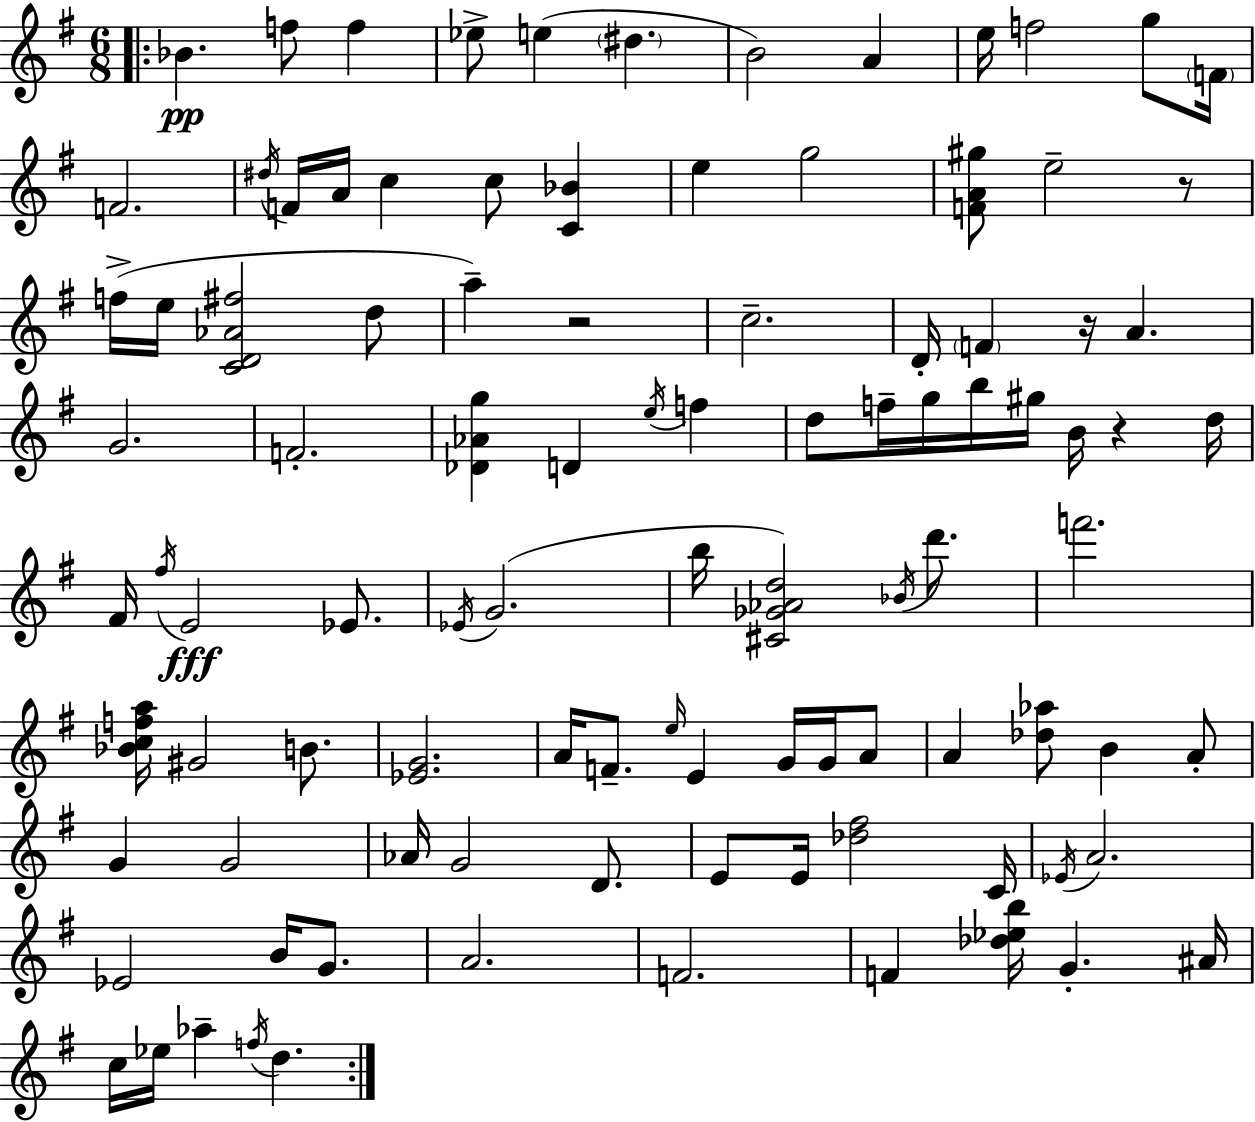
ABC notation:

X:1
T:
M:6/8
L:1/8
K:Em
|: !pp!_B3 =f =f2 | !accent!_e (=e2 ^d3 | B4) A2 | e/2 =f4 g =F/2 |
=F6 | {/^d/2} =F/2 A/2 c2 c [C_B]2 | e2 g4 | [=FA^g] !tenuto!e4 z |
(!accent!=f/2 e/2 [CD_A^f]4 d | !tenuto!a2) z4 | !tenuto!c6 | .D/2 =F2 z/2 A3 |
G6 | .=F6 | [_D_Ag]2 =D2 {/e/2} =f2 | d !tenuto!=f/2 g/2 b/2 ^g/2 B/2 z2 d/2 |
F/2 {/f/2} !fff!E4 _E3/2 | {/_E/2} (G6 | b/2 [^C_G_Ad]4) {/_B/2} d'3/2 | =f'6 |
[_Bc=fa]/2 ^G4 =B3/2 | [_EG]6 | A/2 !tenuto!=F3/2 {e/2} E2 G/2 G/2 A | A2 [_d_a] B2 .=A |
G2 G4 | _A/2 G4 D3/2 | E E/2 [_df]4 C/2 | {/_E/2} A6 |
_E4 B/2 G3/2 | A6 | =F6 | =F2 [_d_eb]/2 .G3 ^A/2 |
c/2 _e/2 !tenuto!_a2 {/=f/2} d3 :|